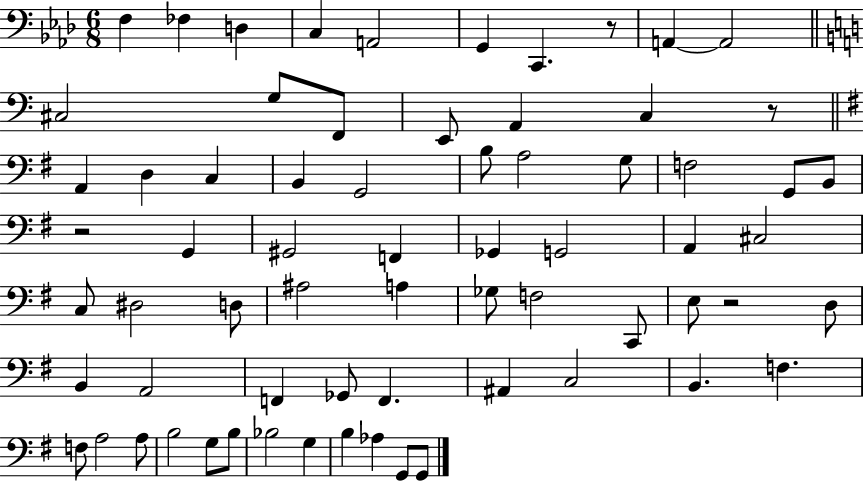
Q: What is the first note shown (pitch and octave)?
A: F3